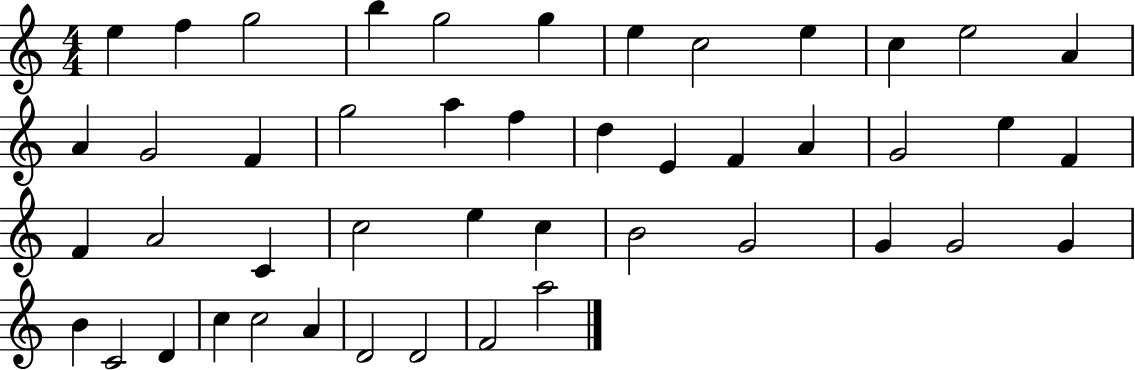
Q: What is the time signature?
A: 4/4